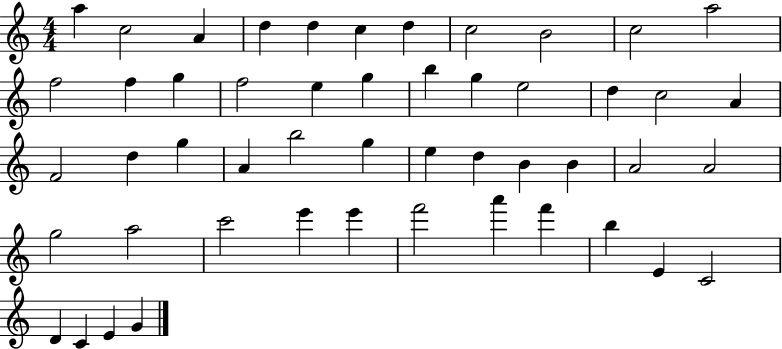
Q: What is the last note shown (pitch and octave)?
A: G4